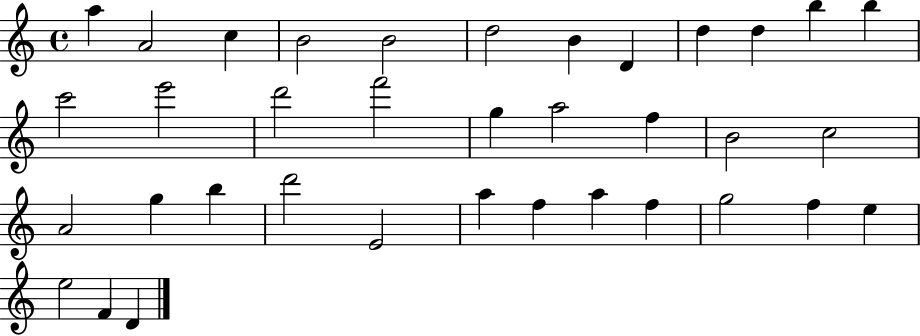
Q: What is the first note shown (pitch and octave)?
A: A5